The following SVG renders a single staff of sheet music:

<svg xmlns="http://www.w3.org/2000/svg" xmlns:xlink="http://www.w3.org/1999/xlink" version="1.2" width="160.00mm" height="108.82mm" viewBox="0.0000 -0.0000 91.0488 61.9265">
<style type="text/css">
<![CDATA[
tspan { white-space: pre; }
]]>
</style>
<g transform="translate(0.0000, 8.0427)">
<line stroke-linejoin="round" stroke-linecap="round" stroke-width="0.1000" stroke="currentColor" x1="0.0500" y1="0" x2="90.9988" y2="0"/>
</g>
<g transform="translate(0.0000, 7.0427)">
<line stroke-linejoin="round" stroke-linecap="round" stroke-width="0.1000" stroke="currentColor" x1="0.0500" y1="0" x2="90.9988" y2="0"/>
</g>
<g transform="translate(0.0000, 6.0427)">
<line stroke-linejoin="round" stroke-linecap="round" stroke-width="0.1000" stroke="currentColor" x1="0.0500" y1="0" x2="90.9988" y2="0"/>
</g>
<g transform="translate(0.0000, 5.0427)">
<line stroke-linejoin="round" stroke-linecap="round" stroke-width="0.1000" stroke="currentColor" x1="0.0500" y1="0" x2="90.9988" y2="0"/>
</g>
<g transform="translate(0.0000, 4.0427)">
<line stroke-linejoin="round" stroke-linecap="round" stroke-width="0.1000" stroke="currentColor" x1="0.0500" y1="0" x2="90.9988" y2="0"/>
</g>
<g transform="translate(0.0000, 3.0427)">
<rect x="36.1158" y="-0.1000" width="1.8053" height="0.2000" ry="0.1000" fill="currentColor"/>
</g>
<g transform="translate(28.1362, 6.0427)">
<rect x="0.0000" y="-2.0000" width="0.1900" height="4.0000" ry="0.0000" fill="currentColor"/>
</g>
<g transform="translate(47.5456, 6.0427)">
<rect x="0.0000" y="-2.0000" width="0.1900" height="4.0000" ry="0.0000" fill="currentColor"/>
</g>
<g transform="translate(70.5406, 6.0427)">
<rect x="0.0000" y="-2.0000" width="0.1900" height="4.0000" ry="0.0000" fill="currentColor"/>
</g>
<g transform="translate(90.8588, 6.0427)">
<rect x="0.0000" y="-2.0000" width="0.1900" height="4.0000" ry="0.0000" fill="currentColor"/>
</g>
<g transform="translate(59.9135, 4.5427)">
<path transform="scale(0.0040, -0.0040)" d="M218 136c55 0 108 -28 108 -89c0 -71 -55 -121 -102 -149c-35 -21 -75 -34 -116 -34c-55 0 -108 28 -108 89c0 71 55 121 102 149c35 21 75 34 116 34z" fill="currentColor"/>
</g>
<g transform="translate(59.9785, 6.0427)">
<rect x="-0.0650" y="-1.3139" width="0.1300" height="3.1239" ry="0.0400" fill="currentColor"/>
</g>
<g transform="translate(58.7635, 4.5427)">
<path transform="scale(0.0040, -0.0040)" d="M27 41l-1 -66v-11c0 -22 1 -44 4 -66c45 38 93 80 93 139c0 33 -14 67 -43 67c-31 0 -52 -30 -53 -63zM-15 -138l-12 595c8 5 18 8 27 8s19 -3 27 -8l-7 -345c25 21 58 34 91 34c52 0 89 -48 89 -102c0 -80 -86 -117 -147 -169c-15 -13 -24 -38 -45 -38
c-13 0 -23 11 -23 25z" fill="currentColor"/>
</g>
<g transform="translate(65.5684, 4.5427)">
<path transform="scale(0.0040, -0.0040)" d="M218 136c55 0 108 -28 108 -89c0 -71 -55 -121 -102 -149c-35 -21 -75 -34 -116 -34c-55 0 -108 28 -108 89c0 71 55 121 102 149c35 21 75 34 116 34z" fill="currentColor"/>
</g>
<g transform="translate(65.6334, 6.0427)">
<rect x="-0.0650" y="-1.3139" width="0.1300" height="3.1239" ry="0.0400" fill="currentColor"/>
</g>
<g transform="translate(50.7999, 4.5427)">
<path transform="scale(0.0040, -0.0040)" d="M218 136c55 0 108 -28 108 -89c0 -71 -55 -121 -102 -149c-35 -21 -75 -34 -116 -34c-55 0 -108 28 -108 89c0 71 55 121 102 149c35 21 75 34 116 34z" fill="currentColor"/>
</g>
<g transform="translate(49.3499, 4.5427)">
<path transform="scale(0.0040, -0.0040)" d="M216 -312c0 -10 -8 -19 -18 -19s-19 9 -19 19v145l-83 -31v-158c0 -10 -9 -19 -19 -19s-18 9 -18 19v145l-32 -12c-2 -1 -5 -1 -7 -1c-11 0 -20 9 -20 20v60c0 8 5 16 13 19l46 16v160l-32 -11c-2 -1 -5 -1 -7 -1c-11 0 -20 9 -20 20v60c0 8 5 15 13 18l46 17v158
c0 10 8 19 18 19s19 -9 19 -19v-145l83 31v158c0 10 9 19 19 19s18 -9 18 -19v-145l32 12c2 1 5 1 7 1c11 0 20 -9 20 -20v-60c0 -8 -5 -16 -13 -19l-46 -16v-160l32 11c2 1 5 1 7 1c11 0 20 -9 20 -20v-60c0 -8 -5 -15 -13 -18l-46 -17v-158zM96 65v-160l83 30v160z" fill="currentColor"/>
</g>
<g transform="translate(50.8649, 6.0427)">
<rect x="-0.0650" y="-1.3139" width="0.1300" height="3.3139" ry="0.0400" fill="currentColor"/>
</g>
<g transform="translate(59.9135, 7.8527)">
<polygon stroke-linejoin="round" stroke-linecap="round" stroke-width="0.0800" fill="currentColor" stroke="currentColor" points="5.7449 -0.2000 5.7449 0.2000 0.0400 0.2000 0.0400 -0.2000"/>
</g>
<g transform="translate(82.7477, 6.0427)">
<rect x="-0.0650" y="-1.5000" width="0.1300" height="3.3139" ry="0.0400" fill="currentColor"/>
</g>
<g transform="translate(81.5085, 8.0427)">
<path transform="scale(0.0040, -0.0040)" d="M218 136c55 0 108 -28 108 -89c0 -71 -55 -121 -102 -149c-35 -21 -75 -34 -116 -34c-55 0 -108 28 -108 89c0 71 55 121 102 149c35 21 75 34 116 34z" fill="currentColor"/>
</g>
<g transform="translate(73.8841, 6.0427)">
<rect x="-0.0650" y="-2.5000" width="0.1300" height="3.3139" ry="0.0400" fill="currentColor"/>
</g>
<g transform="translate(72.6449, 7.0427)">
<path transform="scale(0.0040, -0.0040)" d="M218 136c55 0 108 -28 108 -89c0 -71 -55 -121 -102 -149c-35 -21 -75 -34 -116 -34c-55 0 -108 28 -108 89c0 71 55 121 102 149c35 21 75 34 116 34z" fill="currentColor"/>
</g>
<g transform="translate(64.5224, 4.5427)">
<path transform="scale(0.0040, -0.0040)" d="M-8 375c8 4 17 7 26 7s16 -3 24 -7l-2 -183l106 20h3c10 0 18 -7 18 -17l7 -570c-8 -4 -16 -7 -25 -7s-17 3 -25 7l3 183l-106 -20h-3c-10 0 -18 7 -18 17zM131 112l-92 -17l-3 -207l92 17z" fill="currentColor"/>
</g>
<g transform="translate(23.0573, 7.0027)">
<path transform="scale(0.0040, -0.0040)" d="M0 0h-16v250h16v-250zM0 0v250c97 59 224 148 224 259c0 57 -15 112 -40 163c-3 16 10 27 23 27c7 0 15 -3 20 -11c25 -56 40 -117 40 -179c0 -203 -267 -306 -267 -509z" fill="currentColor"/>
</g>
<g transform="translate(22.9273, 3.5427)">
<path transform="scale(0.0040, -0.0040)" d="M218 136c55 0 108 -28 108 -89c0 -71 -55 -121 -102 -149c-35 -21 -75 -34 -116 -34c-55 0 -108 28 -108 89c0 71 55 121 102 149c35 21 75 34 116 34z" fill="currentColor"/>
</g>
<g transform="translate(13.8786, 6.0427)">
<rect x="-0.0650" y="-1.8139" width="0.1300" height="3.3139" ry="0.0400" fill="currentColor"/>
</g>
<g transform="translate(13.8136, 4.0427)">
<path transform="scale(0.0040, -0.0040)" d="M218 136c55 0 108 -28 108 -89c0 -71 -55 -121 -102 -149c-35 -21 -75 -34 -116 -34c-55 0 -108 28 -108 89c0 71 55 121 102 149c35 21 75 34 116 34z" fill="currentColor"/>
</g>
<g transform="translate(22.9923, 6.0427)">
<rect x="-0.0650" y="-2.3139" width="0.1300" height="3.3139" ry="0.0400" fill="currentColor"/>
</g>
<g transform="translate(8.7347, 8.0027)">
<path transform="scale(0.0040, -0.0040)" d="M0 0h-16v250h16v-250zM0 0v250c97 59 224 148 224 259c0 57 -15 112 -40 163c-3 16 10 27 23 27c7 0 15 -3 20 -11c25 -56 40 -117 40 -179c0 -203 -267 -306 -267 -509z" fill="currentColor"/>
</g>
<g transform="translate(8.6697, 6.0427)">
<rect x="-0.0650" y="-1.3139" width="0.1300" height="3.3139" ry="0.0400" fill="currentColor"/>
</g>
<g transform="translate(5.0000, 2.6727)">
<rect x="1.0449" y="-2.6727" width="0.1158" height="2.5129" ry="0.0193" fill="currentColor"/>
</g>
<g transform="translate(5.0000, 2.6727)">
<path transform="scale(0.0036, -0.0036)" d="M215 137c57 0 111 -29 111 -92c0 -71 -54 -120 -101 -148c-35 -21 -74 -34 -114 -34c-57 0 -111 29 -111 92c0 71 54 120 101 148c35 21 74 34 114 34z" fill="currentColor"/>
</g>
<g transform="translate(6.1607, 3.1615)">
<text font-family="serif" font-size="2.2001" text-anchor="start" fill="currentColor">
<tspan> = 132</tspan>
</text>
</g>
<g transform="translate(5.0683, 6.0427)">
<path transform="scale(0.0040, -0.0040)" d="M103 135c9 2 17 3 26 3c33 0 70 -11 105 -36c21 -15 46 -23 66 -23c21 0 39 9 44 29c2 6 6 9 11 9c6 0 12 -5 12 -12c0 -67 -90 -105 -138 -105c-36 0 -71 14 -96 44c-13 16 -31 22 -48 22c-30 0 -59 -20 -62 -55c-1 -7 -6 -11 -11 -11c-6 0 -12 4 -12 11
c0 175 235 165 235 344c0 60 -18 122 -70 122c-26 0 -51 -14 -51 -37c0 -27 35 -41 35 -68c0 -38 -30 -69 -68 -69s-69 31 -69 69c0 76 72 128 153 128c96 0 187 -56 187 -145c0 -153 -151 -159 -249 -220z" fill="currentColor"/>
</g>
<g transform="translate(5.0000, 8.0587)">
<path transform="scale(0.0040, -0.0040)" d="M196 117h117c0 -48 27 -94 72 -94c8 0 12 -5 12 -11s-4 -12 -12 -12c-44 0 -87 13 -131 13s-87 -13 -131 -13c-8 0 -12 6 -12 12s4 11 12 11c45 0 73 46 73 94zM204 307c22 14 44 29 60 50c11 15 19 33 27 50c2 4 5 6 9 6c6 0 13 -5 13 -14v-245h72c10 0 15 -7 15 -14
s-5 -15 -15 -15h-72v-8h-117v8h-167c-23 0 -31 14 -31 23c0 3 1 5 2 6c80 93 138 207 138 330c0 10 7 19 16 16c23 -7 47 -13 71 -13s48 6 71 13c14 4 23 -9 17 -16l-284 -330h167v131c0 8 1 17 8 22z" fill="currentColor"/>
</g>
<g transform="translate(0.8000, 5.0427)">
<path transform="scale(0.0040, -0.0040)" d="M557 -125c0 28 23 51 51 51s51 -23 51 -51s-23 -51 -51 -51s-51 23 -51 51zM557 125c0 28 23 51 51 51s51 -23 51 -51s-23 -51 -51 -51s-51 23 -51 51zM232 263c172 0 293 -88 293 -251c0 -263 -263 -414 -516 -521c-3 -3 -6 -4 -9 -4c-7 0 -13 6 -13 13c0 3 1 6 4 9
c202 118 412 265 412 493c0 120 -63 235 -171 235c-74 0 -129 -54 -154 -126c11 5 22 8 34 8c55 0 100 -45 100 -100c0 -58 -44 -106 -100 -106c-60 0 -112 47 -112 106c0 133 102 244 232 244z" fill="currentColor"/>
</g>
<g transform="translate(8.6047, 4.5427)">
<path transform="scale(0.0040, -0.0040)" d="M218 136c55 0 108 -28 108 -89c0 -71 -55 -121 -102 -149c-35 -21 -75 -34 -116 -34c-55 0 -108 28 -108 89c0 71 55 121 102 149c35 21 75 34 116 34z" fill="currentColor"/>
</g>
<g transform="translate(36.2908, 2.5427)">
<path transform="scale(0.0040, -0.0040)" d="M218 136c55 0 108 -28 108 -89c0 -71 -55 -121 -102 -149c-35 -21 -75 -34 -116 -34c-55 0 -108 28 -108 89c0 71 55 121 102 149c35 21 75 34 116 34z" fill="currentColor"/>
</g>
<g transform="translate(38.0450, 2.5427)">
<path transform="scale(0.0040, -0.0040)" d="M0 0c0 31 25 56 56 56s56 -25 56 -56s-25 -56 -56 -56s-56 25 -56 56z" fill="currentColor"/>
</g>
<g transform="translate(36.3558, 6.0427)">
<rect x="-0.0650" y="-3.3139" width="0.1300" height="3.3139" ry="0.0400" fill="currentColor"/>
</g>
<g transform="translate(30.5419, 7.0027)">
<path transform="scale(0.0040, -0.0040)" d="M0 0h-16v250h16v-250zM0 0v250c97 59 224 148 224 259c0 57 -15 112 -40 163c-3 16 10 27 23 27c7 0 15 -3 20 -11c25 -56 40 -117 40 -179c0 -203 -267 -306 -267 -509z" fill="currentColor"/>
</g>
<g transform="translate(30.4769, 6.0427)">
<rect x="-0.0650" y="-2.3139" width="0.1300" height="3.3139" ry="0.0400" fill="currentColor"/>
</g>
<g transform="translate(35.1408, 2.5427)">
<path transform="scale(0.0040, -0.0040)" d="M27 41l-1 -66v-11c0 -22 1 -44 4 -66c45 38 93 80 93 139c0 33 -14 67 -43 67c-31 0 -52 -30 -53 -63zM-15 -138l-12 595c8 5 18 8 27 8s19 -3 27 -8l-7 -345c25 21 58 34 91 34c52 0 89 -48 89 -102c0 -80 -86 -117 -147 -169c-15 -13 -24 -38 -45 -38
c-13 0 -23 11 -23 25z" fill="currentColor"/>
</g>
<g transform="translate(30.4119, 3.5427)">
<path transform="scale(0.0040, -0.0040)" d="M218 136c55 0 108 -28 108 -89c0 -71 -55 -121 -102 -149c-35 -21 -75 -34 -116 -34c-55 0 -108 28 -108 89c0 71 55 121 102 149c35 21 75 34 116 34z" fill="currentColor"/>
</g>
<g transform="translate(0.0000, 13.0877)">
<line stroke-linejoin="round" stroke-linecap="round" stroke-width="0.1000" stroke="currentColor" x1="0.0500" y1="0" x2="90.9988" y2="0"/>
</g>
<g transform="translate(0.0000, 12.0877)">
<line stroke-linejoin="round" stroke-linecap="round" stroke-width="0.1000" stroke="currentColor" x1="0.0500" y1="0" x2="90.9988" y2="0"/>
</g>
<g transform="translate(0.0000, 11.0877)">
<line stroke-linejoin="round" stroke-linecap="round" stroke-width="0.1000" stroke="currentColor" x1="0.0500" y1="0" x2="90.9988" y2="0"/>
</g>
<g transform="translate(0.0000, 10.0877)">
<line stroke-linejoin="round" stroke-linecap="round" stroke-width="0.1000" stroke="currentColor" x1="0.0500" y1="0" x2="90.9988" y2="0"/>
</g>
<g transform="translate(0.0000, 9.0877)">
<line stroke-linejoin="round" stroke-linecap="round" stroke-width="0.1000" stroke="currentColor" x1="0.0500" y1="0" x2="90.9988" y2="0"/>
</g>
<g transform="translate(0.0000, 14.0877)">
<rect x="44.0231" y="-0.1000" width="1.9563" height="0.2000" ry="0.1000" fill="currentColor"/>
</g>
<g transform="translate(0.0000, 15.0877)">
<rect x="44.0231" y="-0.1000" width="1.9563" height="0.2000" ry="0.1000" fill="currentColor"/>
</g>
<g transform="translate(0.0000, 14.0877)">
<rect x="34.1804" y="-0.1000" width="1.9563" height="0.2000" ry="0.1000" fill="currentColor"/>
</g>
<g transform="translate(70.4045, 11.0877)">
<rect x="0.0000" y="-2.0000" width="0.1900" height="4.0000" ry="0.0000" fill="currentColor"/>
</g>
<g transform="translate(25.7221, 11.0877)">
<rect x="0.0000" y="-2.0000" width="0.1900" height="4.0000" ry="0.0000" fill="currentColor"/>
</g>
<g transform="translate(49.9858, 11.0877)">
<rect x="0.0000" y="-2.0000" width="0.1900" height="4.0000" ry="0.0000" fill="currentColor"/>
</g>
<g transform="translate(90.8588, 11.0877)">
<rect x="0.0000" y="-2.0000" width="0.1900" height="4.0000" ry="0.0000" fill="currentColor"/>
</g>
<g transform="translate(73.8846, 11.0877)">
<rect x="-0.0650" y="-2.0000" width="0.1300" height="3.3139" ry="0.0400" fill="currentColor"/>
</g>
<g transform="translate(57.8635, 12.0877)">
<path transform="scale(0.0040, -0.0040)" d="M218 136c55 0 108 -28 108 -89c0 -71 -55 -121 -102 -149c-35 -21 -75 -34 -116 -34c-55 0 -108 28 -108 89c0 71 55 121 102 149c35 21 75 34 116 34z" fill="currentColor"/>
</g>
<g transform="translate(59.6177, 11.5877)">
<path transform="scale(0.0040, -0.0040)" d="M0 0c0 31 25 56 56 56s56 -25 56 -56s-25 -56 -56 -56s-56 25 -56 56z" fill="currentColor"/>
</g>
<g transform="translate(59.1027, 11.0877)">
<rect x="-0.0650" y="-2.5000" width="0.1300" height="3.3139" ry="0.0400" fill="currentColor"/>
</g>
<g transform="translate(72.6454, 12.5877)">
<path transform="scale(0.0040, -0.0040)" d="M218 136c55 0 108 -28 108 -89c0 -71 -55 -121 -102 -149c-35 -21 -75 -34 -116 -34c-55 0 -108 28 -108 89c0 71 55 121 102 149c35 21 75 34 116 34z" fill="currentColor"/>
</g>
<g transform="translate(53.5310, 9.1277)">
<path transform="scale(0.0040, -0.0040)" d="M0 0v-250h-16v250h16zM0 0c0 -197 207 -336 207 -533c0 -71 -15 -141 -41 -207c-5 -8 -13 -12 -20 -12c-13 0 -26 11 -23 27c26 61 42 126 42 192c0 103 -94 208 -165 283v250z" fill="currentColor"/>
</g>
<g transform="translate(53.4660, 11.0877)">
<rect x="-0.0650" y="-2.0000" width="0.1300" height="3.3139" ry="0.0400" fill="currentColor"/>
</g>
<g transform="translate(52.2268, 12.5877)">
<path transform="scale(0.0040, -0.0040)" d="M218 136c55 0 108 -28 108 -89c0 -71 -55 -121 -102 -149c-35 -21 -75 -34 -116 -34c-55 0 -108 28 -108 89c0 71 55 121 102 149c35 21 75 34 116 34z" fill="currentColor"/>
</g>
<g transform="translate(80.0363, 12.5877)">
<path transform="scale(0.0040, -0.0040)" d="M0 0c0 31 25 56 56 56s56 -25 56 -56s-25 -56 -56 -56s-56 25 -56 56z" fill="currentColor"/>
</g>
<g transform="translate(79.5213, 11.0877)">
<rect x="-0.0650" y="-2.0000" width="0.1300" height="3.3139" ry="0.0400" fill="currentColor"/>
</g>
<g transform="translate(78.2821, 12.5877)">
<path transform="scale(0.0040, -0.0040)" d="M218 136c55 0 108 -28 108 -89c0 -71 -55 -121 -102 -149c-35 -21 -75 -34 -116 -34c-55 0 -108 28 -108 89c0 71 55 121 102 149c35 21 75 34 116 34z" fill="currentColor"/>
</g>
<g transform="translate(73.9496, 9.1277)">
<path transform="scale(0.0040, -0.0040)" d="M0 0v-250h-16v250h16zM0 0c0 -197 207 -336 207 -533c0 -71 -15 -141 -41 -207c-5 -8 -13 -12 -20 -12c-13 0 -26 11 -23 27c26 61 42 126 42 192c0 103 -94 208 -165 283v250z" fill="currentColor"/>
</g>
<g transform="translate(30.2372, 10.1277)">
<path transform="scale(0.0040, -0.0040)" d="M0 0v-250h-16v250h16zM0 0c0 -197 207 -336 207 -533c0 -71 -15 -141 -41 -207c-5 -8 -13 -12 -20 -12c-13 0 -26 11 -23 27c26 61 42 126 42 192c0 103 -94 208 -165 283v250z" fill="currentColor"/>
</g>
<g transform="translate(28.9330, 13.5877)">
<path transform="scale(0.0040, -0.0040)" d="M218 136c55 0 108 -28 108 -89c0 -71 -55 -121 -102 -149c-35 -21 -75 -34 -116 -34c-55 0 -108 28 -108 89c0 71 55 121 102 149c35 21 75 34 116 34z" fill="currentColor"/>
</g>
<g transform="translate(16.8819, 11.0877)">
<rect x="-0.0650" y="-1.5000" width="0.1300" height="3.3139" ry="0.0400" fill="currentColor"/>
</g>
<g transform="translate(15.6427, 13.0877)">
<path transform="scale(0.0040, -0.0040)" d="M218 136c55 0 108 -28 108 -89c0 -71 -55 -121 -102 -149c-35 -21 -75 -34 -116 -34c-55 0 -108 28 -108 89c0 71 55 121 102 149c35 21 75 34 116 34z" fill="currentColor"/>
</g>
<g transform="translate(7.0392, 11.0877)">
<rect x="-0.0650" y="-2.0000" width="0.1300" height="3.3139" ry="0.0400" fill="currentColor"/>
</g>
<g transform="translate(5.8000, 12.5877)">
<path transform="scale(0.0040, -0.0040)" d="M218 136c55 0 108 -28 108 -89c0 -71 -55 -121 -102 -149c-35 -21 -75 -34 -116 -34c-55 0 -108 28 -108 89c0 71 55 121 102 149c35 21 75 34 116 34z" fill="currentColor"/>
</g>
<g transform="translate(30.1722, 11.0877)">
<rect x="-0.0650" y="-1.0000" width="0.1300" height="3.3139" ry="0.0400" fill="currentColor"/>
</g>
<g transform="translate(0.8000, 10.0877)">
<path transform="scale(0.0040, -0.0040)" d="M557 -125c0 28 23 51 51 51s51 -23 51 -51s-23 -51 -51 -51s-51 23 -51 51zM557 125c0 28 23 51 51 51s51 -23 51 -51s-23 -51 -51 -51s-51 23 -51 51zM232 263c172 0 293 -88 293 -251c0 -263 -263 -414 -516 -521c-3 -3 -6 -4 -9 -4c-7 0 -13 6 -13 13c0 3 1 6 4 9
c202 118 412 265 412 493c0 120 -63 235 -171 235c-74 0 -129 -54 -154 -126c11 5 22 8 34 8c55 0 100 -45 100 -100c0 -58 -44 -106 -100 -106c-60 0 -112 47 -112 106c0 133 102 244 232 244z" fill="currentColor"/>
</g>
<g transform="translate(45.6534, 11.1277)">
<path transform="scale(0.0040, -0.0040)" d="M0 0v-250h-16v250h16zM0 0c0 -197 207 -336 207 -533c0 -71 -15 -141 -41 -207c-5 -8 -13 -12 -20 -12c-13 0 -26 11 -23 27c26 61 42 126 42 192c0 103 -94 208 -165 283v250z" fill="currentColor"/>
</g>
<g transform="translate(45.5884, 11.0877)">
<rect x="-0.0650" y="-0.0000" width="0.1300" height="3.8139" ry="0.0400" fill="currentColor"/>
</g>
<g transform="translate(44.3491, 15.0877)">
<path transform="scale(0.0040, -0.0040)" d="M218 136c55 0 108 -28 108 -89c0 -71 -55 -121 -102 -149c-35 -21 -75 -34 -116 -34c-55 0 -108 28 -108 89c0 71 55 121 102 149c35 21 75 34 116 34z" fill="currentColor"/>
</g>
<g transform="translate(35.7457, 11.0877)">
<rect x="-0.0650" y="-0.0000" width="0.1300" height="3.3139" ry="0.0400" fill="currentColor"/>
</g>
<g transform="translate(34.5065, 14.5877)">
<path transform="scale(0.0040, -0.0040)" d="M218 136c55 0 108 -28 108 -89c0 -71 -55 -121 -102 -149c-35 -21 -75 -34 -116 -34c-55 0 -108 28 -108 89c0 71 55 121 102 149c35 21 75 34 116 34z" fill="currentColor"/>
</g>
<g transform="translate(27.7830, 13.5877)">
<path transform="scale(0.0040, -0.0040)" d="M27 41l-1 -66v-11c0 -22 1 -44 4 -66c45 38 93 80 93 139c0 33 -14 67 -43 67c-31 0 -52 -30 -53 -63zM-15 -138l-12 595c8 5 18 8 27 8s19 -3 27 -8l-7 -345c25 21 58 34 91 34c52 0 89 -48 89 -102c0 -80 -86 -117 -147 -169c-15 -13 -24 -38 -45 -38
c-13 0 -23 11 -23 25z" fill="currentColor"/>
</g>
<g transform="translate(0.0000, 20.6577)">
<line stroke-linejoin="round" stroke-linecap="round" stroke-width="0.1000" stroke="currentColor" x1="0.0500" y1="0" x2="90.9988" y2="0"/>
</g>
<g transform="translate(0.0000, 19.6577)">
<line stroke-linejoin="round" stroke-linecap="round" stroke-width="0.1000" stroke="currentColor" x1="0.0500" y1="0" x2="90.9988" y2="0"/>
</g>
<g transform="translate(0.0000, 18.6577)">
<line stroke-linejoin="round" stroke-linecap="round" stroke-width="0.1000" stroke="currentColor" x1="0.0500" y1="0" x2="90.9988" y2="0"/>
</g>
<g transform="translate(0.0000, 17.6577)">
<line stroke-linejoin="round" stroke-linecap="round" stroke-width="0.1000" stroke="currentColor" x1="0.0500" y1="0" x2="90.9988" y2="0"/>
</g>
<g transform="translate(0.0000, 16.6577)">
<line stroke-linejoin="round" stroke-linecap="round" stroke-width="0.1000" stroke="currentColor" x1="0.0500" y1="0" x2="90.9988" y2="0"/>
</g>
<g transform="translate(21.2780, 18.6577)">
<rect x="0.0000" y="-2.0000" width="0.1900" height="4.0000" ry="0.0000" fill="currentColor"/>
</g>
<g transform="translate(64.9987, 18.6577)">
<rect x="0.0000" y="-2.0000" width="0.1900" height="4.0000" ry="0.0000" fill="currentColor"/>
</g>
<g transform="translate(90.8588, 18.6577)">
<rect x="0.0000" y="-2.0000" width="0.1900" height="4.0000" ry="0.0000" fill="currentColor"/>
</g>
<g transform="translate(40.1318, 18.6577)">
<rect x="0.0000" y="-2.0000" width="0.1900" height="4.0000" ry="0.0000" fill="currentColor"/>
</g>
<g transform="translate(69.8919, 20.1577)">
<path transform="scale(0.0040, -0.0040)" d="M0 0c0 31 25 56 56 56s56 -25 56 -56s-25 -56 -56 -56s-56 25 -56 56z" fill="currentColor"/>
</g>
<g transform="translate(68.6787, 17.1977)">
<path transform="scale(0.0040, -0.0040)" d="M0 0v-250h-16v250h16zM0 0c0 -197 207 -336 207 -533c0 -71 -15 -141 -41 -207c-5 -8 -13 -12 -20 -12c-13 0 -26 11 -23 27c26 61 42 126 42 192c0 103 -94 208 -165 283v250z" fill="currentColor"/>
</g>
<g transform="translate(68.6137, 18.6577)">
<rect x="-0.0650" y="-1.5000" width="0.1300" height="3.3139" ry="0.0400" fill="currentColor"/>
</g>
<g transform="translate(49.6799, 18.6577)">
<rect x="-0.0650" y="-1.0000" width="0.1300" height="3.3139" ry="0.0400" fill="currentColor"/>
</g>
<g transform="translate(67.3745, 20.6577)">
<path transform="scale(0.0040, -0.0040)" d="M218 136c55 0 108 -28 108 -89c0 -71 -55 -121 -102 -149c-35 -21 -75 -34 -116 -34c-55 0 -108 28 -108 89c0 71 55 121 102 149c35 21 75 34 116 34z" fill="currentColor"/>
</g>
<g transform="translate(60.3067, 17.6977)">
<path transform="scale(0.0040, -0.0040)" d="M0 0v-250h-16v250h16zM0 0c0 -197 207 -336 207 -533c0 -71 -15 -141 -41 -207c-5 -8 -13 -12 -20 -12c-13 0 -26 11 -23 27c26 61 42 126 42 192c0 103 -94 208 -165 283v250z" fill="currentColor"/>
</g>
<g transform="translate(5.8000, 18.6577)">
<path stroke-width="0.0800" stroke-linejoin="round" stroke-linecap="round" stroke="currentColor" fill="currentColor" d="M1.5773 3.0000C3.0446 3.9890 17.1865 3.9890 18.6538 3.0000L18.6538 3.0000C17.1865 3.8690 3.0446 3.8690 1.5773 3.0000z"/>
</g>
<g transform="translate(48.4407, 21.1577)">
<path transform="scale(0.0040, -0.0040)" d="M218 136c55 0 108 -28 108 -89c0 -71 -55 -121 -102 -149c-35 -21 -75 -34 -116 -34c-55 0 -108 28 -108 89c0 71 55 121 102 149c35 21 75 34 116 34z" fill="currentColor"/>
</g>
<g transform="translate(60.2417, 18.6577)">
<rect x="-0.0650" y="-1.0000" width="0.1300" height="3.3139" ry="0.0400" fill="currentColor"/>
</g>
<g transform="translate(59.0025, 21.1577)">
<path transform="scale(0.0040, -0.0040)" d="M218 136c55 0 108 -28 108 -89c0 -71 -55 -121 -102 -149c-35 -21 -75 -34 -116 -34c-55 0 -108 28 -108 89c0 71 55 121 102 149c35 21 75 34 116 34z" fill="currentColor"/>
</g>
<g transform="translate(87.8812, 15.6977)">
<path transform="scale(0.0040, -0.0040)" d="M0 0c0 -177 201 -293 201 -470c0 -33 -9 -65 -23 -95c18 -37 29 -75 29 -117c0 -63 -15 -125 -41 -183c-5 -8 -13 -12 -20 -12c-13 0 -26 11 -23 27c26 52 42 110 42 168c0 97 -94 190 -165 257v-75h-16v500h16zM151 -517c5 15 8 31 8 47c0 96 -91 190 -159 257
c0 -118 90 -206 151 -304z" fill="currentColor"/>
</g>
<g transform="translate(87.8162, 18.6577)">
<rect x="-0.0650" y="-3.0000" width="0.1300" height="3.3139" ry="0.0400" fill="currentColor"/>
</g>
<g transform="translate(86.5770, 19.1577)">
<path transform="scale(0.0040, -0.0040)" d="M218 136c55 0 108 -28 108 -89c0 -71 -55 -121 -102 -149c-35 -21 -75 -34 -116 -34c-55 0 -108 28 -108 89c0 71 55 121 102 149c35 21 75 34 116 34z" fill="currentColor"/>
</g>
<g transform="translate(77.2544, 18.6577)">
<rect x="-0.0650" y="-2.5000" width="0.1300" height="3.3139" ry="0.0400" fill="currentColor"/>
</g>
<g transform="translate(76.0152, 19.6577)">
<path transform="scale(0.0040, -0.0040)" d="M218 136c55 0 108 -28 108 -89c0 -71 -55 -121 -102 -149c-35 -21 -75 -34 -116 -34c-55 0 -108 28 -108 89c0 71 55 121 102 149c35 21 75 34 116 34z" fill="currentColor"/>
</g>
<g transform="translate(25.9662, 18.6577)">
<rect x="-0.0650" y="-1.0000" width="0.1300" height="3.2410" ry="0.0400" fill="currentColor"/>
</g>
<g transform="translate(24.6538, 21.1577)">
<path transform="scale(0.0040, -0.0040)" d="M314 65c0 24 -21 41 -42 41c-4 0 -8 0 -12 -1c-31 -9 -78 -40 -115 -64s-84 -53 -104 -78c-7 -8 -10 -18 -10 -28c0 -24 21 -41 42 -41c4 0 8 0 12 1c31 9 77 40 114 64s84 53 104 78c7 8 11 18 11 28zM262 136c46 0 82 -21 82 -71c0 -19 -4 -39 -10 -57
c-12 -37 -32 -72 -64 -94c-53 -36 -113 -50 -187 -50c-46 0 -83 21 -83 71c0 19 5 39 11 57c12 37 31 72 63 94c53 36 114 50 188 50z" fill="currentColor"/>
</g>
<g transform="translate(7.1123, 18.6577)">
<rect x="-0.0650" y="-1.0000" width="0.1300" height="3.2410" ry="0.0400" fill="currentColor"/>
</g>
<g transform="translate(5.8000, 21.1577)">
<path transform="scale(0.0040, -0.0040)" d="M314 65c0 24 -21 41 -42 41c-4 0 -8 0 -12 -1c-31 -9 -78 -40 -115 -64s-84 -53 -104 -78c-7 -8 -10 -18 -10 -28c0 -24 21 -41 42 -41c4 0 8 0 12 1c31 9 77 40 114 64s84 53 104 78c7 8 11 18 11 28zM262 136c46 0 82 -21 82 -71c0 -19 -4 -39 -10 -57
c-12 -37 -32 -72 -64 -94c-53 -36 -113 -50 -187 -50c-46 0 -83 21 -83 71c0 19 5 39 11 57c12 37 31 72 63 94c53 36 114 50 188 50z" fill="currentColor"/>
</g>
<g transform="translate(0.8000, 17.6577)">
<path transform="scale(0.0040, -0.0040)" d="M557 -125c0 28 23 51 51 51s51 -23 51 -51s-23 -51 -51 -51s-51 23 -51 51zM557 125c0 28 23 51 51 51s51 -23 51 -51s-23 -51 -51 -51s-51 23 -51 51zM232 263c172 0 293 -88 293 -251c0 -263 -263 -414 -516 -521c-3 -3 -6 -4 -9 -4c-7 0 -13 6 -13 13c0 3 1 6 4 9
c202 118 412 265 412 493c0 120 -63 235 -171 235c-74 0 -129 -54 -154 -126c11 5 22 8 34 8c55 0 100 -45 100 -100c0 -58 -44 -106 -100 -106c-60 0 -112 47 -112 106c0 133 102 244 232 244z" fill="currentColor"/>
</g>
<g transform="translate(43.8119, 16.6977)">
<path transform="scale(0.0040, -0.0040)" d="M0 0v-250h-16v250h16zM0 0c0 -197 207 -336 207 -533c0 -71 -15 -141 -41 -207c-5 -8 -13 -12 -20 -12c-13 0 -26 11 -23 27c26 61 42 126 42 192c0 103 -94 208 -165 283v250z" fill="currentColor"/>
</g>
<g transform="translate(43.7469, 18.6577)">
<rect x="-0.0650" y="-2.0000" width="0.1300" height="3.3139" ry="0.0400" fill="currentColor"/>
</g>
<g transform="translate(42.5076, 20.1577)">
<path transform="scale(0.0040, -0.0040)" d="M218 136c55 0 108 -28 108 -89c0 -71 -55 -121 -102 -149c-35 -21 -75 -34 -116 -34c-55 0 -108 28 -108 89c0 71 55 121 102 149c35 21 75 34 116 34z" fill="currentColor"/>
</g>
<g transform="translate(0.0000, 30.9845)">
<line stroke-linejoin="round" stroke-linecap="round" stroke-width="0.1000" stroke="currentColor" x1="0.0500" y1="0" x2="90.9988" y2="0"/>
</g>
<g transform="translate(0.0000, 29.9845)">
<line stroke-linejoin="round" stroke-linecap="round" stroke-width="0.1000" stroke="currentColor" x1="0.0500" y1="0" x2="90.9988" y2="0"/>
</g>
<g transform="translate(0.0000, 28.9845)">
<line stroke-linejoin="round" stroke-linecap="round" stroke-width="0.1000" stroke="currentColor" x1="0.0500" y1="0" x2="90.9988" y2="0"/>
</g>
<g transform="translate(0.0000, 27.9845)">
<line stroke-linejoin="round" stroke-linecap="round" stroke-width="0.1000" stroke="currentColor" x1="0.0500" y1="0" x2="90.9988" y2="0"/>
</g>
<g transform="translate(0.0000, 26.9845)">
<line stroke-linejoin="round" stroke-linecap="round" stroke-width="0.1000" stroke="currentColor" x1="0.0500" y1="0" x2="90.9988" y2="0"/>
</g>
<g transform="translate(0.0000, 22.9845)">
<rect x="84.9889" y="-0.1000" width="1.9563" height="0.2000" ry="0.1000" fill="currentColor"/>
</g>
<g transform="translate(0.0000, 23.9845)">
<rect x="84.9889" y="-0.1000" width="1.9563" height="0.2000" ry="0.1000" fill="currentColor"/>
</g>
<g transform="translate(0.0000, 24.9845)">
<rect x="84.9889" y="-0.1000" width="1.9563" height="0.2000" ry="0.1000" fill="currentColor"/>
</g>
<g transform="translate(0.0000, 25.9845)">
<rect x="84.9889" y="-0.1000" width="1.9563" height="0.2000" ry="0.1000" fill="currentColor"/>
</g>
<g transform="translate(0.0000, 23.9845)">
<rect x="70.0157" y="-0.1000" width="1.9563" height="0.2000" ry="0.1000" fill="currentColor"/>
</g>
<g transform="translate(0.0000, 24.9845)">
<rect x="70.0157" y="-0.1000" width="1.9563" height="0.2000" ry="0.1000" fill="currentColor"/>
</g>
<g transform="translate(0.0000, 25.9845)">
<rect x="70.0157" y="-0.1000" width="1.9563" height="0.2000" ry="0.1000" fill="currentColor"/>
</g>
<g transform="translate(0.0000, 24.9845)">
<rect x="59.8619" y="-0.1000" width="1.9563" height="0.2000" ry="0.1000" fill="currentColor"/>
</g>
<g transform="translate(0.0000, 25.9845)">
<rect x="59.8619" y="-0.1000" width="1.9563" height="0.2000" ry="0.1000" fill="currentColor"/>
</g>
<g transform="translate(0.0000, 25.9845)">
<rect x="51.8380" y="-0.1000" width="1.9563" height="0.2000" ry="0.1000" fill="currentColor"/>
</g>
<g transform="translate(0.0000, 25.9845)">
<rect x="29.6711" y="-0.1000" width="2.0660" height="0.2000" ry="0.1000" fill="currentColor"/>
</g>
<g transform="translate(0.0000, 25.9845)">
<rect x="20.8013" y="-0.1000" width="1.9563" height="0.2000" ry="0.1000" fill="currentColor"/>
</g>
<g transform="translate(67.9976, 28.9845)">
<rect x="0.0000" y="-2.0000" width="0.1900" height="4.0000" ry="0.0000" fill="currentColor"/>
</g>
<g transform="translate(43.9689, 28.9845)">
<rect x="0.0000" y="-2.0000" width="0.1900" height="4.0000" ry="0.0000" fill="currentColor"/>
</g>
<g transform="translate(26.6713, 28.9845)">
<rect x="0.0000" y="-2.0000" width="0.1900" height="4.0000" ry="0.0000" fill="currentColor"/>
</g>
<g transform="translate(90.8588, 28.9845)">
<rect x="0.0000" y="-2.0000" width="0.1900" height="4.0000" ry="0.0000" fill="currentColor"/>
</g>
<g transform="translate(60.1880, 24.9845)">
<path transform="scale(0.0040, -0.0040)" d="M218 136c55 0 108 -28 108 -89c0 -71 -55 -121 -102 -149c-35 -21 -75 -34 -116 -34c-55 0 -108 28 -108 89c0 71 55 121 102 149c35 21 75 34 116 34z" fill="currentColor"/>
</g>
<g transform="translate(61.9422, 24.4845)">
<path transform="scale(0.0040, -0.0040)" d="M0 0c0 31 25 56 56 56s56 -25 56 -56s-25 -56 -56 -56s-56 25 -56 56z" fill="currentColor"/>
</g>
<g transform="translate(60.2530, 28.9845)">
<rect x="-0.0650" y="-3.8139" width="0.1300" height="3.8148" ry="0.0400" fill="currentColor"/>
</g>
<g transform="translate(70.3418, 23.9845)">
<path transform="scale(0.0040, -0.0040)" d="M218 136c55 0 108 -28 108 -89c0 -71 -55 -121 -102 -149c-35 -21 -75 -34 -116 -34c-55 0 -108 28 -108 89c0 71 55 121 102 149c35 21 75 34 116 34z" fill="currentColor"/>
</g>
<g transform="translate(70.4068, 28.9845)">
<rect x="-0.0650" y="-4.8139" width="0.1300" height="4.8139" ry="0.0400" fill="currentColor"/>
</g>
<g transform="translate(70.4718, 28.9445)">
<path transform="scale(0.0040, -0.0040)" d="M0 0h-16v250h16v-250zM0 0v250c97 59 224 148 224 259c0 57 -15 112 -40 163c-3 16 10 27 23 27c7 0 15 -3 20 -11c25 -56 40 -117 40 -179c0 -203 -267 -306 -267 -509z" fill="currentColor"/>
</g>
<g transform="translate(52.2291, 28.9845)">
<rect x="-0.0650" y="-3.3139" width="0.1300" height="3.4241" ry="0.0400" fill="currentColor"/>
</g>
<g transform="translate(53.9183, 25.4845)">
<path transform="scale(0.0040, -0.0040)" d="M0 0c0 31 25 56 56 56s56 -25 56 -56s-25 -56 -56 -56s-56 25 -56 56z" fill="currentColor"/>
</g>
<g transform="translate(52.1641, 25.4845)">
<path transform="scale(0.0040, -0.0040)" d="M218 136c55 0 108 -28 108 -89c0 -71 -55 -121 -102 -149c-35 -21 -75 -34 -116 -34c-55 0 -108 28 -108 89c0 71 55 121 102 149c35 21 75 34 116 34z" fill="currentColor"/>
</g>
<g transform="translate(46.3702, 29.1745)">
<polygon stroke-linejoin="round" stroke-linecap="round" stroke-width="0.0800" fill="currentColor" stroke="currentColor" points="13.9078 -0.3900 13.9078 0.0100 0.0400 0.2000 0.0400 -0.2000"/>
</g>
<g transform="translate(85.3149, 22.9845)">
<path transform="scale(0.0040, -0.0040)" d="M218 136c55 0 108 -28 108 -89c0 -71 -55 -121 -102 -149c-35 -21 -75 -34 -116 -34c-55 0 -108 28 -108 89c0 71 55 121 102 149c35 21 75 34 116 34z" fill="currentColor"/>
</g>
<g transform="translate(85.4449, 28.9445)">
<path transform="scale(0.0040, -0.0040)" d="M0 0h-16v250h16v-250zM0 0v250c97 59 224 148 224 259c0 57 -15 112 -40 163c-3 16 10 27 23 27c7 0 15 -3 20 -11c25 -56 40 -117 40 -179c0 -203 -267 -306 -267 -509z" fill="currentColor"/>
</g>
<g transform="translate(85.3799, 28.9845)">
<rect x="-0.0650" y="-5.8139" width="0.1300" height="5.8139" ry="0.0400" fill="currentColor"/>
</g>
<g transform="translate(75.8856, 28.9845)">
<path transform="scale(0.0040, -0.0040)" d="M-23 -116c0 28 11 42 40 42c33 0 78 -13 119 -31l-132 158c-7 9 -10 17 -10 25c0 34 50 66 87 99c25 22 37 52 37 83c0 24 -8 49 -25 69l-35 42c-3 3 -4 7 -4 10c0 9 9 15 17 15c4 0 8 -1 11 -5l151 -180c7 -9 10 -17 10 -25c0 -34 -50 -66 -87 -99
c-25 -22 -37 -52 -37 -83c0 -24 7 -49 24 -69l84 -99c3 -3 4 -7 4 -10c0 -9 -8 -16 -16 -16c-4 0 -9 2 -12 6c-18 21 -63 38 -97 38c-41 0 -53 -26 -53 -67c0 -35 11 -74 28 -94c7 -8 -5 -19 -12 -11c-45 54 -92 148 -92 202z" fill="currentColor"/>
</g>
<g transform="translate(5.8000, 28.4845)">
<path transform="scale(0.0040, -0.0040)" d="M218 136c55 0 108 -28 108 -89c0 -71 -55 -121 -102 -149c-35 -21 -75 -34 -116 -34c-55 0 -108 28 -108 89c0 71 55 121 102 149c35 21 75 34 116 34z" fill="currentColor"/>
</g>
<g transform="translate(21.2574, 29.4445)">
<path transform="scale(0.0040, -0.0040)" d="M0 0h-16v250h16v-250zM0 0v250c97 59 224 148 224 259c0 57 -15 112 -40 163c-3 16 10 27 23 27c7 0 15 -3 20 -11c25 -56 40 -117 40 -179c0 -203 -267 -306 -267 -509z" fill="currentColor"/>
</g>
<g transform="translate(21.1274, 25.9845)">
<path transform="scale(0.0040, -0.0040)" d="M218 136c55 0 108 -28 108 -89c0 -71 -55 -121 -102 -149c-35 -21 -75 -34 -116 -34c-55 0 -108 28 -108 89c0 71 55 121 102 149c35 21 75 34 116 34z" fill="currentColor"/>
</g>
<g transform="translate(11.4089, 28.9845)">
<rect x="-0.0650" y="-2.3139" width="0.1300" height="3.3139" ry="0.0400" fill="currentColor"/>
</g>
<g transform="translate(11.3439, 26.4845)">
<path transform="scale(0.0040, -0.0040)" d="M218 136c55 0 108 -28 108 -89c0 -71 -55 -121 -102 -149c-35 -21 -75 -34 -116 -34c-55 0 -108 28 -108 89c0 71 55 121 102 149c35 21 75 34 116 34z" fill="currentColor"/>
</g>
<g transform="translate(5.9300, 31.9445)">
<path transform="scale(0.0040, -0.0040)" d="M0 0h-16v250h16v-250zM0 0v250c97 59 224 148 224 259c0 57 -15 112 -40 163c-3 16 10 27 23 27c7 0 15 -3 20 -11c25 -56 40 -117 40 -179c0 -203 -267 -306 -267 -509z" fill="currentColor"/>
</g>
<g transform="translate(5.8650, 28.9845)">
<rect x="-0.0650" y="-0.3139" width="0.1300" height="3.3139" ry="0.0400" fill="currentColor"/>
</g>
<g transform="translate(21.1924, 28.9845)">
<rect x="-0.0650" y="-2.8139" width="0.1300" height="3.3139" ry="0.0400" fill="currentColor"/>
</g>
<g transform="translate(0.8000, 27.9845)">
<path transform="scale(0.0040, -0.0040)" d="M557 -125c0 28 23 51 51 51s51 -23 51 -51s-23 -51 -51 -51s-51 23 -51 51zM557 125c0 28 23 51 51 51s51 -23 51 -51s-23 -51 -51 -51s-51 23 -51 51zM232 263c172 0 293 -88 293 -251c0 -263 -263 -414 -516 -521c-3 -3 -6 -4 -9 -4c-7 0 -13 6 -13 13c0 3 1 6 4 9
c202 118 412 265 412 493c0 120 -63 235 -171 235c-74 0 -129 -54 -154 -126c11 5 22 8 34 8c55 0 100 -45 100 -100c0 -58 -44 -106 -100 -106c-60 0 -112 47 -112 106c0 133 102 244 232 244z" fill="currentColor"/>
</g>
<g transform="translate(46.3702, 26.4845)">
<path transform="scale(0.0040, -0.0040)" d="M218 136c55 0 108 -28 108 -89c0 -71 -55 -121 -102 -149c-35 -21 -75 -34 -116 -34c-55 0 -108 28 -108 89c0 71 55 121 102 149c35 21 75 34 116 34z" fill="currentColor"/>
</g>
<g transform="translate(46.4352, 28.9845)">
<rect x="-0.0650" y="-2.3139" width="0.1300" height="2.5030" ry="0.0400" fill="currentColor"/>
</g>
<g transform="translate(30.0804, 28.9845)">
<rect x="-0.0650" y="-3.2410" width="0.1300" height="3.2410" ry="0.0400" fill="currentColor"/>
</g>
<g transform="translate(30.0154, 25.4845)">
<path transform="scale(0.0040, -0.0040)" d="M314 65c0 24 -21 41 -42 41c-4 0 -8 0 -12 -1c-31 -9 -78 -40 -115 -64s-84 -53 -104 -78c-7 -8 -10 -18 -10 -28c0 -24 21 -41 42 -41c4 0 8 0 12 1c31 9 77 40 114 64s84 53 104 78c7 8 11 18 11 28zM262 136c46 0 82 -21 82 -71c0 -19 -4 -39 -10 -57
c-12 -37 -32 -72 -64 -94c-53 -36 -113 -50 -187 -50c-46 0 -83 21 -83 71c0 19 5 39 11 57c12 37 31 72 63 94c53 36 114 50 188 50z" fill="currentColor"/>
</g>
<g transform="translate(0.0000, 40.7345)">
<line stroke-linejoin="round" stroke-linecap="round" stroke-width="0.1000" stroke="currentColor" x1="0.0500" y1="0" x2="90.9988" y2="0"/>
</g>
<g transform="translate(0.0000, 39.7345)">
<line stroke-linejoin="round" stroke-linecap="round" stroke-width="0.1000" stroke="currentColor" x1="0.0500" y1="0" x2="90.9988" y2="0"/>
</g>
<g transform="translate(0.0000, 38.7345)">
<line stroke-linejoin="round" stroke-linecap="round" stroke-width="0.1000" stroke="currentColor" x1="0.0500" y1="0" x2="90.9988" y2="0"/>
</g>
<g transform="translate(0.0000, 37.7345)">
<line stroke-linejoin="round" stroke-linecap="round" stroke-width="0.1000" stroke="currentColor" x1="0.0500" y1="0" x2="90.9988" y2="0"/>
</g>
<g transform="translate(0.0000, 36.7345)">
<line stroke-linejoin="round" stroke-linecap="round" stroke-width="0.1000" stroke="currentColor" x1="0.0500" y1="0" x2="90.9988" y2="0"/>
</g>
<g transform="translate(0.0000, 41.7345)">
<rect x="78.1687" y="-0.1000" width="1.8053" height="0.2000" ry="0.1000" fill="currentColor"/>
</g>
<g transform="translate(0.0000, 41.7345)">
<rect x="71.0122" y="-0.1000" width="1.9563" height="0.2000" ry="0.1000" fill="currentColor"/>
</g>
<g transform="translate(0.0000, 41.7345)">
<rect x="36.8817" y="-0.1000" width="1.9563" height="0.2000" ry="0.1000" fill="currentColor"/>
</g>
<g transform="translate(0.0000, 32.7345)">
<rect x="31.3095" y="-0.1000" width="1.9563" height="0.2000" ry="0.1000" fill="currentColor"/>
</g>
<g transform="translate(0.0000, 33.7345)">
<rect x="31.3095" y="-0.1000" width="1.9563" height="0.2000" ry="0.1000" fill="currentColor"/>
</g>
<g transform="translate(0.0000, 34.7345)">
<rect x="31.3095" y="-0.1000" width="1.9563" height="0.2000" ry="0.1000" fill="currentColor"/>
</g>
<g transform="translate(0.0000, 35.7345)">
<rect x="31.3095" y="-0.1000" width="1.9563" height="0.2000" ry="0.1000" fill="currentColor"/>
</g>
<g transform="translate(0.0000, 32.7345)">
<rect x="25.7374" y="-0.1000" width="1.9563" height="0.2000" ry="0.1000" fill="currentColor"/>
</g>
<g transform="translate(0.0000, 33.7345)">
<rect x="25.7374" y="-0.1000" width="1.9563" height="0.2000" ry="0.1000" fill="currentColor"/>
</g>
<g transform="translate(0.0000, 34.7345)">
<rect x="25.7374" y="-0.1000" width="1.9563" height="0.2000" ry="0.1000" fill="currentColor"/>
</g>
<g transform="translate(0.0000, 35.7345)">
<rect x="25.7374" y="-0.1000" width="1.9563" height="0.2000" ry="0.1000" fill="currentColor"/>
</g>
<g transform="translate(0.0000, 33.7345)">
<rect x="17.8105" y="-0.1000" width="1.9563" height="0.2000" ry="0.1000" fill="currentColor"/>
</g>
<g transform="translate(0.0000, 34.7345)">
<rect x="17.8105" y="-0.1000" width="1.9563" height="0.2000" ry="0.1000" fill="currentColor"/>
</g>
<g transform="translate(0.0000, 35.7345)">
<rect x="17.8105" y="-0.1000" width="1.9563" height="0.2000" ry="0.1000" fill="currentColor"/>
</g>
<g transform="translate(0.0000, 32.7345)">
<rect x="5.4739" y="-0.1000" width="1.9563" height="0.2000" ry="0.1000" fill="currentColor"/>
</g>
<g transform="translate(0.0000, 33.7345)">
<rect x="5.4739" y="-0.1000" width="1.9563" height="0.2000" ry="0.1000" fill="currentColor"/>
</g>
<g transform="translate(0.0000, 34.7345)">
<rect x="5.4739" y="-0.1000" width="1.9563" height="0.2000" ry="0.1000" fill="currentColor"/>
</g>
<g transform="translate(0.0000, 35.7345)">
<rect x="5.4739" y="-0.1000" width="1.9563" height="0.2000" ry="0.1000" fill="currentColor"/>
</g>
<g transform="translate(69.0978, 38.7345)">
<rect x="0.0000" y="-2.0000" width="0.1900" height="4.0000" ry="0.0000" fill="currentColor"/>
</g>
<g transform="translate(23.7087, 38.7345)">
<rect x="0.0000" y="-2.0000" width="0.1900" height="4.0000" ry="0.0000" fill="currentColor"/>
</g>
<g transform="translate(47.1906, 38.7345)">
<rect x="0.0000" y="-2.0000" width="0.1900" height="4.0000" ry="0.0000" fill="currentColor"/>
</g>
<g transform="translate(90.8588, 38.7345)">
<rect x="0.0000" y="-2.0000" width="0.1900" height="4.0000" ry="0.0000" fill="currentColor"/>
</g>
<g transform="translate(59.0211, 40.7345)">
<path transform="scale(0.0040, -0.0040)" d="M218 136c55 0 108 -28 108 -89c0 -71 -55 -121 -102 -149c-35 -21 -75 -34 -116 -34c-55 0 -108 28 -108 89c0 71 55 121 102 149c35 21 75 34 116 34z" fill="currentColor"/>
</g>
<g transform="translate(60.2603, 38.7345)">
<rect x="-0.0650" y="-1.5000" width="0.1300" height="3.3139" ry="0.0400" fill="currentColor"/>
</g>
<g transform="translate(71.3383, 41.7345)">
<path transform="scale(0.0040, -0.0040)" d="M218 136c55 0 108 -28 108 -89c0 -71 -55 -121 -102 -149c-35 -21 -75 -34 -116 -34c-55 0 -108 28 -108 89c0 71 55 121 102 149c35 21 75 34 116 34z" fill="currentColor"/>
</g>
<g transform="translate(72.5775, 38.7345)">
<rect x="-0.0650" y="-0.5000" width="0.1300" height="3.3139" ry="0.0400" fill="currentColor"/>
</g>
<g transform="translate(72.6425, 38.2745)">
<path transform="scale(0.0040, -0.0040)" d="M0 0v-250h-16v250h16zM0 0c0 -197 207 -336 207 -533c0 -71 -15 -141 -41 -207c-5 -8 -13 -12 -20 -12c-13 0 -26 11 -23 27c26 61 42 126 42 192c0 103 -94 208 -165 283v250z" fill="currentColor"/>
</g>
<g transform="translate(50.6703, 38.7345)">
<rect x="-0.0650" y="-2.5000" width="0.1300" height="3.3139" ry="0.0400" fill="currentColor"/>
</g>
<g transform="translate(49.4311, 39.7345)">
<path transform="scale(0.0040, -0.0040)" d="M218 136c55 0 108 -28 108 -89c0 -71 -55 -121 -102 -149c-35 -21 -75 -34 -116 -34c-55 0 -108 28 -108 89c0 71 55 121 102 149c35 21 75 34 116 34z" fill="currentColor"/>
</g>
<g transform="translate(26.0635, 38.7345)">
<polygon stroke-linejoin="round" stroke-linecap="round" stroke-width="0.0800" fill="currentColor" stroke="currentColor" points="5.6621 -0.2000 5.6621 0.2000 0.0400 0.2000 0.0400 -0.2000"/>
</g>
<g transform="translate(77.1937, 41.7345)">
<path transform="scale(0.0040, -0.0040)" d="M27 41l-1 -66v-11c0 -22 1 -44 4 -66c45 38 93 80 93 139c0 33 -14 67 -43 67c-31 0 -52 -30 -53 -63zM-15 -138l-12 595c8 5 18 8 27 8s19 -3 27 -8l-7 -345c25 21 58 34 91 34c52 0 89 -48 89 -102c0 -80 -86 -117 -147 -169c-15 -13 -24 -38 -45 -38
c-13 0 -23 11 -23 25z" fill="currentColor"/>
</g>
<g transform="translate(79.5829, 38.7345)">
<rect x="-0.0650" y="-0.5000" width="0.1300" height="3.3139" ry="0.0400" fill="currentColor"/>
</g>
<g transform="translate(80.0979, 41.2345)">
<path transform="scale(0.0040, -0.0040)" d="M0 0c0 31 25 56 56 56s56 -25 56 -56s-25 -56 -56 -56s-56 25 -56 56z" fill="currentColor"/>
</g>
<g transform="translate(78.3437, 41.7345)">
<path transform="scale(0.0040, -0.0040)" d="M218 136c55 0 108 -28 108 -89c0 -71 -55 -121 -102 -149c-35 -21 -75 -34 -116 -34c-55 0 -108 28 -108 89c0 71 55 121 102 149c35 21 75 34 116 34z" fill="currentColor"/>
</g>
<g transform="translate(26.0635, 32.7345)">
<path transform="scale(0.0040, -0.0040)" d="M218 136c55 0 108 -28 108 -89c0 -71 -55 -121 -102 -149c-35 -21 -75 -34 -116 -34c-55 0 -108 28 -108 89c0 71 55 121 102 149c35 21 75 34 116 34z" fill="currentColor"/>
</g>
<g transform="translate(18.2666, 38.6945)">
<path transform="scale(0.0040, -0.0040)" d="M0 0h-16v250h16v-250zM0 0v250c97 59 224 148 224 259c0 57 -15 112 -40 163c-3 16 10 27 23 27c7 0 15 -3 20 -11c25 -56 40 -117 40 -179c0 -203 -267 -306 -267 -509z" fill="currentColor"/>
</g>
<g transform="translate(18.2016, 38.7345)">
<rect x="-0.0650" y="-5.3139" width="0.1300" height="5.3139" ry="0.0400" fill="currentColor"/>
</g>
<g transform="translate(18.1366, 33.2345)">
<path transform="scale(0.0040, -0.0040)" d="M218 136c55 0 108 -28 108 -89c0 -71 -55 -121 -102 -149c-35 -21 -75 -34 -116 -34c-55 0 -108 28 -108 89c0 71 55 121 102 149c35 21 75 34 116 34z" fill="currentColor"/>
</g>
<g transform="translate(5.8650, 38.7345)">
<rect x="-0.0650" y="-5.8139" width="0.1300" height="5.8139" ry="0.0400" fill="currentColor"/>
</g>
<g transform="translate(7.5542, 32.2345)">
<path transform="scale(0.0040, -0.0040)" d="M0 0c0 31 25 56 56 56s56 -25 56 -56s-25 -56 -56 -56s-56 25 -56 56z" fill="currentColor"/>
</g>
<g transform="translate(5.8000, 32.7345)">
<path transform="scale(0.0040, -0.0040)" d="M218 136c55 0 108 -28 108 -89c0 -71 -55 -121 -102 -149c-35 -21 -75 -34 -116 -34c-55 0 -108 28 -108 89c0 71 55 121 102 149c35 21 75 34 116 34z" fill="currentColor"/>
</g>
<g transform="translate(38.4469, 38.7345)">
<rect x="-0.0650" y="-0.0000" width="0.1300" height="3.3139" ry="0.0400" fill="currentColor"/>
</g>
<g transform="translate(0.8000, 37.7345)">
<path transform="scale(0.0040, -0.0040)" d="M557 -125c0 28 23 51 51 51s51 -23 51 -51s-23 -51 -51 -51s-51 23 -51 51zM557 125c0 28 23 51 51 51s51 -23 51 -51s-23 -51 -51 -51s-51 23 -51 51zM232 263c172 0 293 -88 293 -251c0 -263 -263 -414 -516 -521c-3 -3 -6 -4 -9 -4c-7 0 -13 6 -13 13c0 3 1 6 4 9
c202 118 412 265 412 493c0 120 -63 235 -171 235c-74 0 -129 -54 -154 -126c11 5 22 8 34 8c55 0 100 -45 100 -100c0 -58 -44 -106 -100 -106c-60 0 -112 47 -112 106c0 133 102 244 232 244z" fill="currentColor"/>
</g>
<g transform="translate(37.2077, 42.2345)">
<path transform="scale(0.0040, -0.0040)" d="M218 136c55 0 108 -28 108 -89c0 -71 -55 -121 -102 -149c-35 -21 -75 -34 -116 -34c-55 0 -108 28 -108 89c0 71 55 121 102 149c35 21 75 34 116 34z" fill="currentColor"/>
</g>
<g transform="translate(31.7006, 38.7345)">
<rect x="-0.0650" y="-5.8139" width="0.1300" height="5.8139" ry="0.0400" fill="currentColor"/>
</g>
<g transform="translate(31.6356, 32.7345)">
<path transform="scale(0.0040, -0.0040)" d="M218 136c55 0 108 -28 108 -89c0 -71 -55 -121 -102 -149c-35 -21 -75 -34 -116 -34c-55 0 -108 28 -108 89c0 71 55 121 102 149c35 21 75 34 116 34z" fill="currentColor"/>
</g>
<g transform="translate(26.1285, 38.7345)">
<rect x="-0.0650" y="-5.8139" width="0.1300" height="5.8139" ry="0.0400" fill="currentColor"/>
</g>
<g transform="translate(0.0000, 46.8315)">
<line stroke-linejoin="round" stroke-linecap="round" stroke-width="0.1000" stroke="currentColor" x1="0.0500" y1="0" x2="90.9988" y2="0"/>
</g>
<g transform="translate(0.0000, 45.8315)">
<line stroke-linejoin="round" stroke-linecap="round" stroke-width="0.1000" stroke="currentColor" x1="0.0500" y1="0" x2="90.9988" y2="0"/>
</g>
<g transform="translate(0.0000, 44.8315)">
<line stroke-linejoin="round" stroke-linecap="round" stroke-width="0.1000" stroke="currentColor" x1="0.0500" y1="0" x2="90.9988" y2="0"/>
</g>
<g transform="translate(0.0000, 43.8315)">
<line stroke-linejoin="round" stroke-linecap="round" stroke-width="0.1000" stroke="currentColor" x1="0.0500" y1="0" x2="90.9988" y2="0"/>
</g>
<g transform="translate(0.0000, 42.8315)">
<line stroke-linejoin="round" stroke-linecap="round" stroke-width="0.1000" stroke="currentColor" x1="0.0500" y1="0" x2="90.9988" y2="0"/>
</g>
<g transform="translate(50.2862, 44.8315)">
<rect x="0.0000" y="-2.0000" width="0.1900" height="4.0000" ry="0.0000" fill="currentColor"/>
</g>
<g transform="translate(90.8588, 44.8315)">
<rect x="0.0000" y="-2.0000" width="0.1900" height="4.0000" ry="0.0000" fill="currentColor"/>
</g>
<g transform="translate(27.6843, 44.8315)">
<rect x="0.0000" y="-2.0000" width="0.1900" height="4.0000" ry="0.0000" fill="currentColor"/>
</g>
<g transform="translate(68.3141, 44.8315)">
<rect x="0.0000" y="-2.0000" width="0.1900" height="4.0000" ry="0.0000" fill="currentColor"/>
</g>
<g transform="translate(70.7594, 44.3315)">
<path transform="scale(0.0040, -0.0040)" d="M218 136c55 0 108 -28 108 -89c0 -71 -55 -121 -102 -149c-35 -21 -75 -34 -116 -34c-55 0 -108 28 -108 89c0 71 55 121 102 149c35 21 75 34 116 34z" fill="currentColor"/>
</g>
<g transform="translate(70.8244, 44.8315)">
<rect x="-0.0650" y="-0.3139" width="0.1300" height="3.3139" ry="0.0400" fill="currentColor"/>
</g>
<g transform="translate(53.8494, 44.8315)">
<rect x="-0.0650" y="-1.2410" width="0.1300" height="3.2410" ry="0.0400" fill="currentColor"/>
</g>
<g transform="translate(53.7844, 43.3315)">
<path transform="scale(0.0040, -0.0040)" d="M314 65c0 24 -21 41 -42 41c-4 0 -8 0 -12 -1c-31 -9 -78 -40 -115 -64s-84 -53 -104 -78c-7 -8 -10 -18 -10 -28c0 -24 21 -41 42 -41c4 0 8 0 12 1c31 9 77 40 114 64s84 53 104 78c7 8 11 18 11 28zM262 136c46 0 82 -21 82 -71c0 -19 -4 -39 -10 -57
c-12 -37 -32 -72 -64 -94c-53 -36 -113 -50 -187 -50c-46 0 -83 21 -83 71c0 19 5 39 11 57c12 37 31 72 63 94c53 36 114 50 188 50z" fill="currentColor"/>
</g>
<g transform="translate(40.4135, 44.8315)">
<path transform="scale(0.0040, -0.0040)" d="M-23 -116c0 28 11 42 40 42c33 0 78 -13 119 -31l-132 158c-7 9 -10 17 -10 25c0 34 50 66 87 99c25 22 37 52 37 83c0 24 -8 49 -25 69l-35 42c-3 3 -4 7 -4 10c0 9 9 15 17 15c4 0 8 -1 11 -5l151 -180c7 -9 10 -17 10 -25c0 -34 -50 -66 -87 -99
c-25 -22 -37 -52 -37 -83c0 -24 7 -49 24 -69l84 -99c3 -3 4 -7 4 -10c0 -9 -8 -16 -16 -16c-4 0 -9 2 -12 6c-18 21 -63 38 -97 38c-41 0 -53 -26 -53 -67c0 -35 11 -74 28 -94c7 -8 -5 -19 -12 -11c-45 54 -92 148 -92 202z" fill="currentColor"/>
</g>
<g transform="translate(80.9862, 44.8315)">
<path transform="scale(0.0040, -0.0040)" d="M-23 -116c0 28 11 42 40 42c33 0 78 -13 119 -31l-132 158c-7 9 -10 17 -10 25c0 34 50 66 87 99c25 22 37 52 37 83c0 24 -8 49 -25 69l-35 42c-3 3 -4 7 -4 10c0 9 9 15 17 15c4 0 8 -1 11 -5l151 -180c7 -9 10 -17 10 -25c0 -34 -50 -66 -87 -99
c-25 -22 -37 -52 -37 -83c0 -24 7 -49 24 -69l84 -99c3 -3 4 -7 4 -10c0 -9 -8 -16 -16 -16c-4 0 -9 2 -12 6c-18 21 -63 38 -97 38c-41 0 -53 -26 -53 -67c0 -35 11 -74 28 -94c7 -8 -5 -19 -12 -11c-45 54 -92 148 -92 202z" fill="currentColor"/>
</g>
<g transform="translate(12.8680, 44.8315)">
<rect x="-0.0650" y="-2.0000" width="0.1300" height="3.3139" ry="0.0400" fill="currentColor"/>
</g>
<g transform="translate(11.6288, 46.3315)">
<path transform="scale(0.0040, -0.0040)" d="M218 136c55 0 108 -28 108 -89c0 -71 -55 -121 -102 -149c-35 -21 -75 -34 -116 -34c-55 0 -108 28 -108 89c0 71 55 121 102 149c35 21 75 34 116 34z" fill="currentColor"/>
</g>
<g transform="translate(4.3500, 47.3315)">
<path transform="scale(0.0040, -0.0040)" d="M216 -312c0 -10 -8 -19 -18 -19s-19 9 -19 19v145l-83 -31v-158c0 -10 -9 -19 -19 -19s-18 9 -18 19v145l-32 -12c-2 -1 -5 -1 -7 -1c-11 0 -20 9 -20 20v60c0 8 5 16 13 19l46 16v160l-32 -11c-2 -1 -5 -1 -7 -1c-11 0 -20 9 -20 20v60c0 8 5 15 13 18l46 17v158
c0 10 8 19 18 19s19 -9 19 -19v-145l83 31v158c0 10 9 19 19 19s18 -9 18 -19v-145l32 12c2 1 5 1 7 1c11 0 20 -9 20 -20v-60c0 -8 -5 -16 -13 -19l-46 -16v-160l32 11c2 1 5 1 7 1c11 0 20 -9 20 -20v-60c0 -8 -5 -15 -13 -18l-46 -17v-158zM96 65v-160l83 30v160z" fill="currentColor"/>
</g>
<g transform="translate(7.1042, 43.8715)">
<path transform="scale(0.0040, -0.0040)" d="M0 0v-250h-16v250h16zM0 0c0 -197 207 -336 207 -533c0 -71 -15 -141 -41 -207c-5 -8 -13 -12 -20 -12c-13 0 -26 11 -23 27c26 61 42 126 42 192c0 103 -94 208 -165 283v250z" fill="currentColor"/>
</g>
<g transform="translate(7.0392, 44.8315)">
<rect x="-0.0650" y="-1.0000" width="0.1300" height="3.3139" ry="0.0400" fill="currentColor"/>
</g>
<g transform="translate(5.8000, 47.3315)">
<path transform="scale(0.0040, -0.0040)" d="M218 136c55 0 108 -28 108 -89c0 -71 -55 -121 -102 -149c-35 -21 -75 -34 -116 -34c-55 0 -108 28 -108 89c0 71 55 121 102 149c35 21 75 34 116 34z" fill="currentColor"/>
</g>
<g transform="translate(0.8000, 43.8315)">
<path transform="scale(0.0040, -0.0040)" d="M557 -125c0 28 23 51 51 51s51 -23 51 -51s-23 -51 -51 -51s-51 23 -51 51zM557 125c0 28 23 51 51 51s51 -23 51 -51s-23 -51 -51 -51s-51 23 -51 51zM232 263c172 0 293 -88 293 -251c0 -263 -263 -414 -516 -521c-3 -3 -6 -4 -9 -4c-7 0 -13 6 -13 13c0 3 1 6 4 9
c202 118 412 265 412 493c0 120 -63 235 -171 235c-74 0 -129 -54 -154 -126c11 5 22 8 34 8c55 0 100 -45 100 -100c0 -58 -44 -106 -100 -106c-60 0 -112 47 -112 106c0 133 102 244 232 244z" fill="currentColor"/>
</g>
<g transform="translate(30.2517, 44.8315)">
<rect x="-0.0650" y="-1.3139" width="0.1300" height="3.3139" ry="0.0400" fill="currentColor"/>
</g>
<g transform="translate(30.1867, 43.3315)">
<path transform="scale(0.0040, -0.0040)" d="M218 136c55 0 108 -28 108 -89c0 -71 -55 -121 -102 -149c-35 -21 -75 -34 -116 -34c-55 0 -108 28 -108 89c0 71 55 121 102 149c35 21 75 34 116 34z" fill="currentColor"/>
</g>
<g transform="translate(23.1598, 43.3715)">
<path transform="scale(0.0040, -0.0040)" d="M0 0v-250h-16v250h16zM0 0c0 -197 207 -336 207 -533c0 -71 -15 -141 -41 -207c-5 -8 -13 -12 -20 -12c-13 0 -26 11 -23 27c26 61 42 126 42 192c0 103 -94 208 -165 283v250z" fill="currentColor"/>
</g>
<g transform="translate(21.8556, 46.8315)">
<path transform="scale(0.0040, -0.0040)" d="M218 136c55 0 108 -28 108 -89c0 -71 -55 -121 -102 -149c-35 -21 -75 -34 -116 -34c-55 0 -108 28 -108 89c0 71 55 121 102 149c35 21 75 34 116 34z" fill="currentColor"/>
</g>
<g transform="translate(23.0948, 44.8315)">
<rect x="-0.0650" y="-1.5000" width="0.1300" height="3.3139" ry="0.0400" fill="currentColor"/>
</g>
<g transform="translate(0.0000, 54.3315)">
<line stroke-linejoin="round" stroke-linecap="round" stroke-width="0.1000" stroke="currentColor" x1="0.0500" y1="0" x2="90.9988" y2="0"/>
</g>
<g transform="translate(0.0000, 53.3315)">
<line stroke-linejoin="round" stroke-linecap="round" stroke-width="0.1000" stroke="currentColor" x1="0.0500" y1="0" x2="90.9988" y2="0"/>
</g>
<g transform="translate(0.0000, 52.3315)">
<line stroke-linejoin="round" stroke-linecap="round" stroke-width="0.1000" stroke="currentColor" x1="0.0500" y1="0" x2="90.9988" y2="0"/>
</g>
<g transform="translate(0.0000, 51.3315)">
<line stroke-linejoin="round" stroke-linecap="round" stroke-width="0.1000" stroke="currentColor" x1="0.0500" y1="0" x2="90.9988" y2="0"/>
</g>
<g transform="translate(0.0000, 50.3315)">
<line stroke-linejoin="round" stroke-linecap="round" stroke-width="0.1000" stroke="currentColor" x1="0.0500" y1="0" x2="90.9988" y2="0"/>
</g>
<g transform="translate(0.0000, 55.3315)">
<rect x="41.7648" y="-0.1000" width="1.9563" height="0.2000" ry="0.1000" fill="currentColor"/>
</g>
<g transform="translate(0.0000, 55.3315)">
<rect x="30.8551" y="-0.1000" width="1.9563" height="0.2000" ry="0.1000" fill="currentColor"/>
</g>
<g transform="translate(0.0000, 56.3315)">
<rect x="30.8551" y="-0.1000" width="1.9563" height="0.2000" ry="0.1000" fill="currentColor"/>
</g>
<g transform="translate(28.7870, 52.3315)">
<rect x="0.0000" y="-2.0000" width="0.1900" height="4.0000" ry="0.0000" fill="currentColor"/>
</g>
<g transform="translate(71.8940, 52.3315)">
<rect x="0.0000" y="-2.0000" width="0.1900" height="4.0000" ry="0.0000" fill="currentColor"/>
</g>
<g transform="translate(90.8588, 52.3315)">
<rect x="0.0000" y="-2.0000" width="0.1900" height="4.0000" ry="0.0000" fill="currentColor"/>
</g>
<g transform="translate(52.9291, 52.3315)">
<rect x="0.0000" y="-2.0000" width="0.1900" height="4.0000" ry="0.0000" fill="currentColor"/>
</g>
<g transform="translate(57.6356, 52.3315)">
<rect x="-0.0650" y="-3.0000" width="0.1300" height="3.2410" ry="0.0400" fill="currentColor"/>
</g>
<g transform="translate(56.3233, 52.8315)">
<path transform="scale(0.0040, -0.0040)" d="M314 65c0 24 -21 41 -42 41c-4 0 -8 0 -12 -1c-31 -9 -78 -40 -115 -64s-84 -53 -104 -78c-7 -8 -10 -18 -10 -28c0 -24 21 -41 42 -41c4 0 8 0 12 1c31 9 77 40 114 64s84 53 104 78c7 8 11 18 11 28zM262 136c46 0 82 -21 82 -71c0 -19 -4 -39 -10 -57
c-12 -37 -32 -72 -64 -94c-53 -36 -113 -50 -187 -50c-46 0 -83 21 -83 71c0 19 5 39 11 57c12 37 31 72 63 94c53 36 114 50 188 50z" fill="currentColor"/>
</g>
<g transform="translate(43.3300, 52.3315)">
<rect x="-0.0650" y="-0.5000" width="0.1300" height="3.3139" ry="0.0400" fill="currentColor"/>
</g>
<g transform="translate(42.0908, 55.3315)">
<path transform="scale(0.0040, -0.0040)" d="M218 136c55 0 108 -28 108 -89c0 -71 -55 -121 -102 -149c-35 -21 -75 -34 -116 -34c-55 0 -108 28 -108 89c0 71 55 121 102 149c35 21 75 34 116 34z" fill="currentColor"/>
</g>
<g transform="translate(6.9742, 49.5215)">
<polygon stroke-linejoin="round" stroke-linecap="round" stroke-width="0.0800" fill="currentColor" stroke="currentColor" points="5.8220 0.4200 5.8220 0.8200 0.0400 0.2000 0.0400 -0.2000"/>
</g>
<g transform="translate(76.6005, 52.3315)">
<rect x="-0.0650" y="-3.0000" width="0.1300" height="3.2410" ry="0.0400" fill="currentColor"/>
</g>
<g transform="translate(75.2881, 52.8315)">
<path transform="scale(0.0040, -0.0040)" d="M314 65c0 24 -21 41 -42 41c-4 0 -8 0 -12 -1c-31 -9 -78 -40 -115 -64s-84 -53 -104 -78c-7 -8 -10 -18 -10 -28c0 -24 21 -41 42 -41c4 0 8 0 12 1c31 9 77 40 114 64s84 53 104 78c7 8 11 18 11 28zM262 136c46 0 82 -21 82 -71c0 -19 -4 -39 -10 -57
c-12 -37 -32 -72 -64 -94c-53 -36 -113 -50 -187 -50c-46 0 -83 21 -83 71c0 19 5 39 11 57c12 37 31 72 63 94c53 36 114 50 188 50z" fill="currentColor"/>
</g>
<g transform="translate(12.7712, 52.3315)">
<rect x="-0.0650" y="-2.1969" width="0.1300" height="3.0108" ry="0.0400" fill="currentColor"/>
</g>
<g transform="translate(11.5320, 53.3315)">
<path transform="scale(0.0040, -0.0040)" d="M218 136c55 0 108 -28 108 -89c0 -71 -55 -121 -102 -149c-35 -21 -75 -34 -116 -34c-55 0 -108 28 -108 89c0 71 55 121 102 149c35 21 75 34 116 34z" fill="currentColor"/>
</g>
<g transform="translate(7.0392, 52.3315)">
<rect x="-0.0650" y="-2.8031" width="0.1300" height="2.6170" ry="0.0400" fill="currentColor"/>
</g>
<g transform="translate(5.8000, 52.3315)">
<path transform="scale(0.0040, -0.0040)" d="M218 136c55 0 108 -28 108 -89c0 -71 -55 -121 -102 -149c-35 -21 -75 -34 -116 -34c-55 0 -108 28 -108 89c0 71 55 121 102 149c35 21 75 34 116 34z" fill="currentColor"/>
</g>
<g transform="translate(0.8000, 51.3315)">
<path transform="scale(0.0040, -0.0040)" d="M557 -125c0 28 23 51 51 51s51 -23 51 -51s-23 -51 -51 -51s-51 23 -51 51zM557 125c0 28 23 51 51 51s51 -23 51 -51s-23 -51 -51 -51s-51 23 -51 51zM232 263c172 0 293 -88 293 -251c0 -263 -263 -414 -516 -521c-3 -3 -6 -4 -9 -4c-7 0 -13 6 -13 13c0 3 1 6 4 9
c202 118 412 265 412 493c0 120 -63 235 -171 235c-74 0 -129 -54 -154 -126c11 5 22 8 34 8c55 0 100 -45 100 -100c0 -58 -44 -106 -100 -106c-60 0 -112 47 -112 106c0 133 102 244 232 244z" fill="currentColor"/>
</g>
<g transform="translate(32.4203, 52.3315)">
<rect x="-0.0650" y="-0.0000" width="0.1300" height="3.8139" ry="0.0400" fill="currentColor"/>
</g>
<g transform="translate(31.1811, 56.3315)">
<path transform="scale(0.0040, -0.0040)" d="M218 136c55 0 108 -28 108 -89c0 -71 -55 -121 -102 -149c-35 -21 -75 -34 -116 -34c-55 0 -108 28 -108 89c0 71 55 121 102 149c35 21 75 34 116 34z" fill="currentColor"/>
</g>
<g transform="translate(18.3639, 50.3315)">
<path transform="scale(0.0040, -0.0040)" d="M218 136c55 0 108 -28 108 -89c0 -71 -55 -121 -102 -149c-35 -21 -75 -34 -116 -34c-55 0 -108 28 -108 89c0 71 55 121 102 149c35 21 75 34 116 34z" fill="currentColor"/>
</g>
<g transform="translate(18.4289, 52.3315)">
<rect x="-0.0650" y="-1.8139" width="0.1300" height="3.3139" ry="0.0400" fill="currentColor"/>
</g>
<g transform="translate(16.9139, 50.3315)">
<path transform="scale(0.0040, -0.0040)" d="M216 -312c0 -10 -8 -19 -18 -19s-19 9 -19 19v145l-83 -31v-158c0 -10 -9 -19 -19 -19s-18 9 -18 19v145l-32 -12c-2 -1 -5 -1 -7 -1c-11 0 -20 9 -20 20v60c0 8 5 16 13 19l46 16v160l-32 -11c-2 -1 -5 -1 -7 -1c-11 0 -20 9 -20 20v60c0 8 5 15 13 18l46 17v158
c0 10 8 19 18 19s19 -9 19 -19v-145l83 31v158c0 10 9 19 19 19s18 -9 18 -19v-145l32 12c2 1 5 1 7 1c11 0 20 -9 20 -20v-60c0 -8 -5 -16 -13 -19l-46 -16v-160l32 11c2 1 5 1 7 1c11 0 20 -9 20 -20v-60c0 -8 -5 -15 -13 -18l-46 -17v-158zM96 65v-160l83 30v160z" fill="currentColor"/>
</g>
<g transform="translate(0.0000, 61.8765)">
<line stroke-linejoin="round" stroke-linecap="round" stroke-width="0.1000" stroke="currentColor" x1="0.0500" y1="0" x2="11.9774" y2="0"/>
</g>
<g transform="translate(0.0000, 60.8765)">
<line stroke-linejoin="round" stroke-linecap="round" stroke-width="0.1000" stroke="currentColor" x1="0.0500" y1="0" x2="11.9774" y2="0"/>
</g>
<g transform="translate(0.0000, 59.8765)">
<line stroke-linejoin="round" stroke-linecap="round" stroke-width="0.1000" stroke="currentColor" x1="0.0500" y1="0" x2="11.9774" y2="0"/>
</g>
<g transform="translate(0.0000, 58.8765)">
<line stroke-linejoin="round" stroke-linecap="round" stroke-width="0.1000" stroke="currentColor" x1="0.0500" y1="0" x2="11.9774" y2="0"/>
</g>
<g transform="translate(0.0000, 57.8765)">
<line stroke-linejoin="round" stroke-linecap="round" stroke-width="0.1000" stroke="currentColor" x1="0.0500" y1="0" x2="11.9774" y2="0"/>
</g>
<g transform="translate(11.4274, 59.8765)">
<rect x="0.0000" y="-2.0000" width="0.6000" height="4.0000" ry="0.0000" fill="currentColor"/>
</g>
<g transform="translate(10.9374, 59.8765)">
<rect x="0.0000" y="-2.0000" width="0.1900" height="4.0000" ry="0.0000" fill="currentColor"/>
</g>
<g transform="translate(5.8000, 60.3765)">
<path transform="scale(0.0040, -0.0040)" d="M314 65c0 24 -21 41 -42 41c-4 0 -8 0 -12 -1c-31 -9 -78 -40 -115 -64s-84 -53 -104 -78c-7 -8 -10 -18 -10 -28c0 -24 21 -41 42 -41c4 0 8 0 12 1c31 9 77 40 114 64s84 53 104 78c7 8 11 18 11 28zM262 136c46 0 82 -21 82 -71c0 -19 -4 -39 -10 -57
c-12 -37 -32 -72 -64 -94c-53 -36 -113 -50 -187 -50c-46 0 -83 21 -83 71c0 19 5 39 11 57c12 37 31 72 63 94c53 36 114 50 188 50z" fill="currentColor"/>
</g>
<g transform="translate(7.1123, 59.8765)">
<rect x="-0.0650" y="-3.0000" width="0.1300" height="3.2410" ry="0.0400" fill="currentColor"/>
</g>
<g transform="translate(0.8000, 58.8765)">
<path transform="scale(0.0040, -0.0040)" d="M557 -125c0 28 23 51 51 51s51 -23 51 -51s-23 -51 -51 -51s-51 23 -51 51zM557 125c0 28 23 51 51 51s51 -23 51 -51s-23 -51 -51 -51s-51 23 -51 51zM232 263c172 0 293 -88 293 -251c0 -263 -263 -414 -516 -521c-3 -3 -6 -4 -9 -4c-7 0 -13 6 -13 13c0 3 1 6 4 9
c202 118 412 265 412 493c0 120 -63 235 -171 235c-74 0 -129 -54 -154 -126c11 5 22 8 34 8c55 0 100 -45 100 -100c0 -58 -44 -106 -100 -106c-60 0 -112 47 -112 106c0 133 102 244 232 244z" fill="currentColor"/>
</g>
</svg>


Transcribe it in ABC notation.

X:1
T:
M:2/4
L:1/8
Q:1/4=132
K:C clef=bass
G, A,2 B, | B, _D3 | ^G,2 _G, =G, | B,,2 G,,2 |
A,,2 G,,2 | _F,, D,,2 C,, | A,, B,,3 | A,, A,,3 |
F,,4- | F,,4 | A,, F,,2 F,, | G,,3/2 B,,2 C,/2 |
E, B,2 C | D4 | B, D3/2 E3/2 | G z2 B |
B3 A | B B D,,2 | B,,2 G,,2 | E,, _E,,3 |
^F,, A,,2 G,, | G,2 z2 | G,4 | E,2 z2 |
D, B,, ^A,2 | C,,2 E,,2 | C,4 | C,4 |
C,4 |]